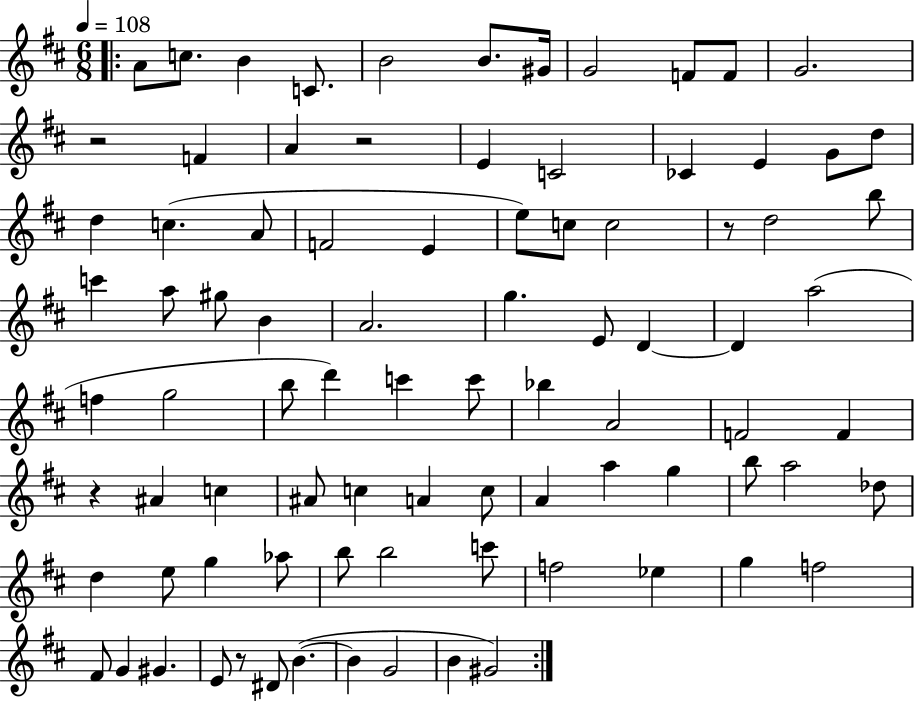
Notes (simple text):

A4/e C5/e. B4/q C4/e. B4/h B4/e. G#4/s G4/h F4/e F4/e G4/h. R/h F4/q A4/q R/h E4/q C4/h Cb4/q E4/q G4/e D5/e D5/q C5/q. A4/e F4/h E4/q E5/e C5/e C5/h R/e D5/h B5/e C6/q A5/e G#5/e B4/q A4/h. G5/q. E4/e D4/q D4/q A5/h F5/q G5/h B5/e D6/q C6/q C6/e Bb5/q A4/h F4/h F4/q R/q A#4/q C5/q A#4/e C5/q A4/q C5/e A4/q A5/q G5/q B5/e A5/h Db5/e D5/q E5/e G5/q Ab5/e B5/e B5/h C6/e F5/h Eb5/q G5/q F5/h F#4/e G4/q G#4/q. E4/e R/e D#4/e B4/q. B4/q G4/h B4/q G#4/h